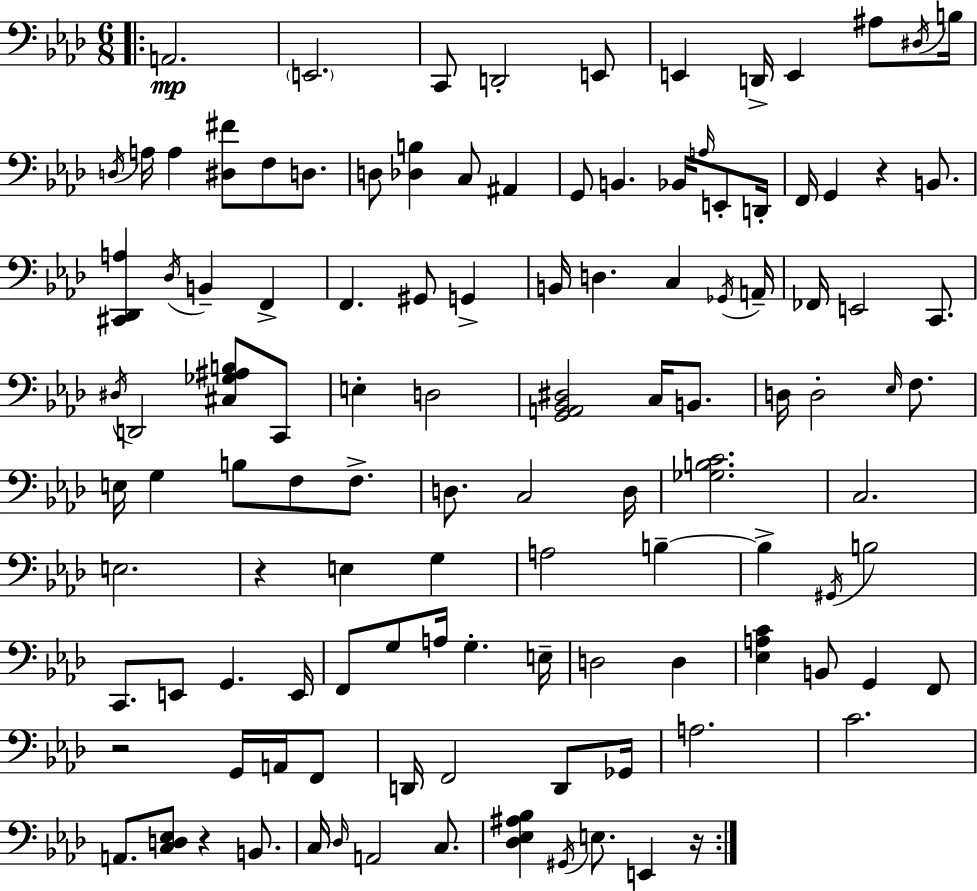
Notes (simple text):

A2/h. E2/h. C2/e D2/h E2/e E2/q D2/s E2/q A#3/e {D#3/s} B3/s {D3/s} A3/s A3/q [D#3,F#4]/e F3/e D3/e. D3/e [Db3,B3]/q C3/e A#2/q G2/e B2/q. Bb2/s {A3/s} E2/e D2/s F2/s G2/q R/q B2/e. [C#2,Db2,A3]/q {Db3/s} B2/q F2/q F2/q. G#2/e G2/q B2/s D3/q. C3/q {Gb2/s} A2/s Fb2/s E2/h C2/e. {D#3/s} D2/h [C#3,Gb3,A#3,B3]/e C2/e E3/q D3/h [G2,A2,Bb2,D#3]/h C3/s B2/e. D3/s D3/h {Eb3/s} F3/e. E3/s G3/q B3/e F3/e F3/e. D3/e. C3/h D3/s [Gb3,B3,C4]/h. C3/h. E3/h. R/q E3/q G3/q A3/h B3/q B3/q {G#2/s} B3/h C2/e. E2/e G2/q. E2/s F2/e G3/e A3/s G3/q. E3/s D3/h D3/q [Eb3,A3,C4]/q B2/e G2/q F2/e R/h G2/s A2/s F2/e D2/s F2/h D2/e Gb2/s A3/h. C4/h. A2/e. [C3,D3,Eb3]/e R/q B2/e. C3/s {Db3/s} A2/h C3/e. [Db3,Eb3,A#3,Bb3]/q {G#2/s} E3/e. E2/q R/s